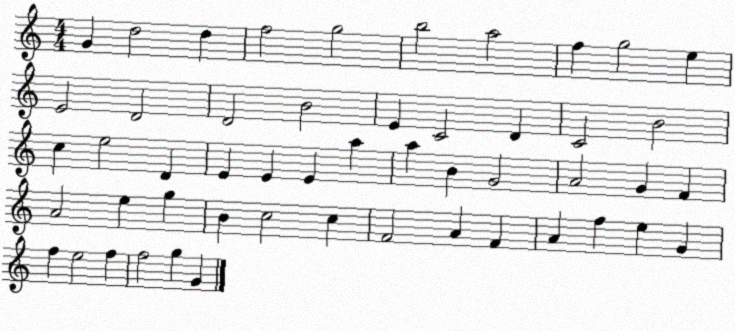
X:1
T:
M:4/4
L:1/8
K:C
G2 d4 d2 | f4 g4 | b4 a4 | f2 g4 e2 |
E4 D4 | D4 B4 | E2 C4 D2 | C4 B4 |
c2 e4 D2 | E2 E2 E2 a2 | a2 B2 G4 | A4 G2 F2 |
A4 e2 g2 | B2 c4 c2 | F4 A2 F2 | A2 f2 e2 G2 |
f2 e4 f2 | f4 g2 G2 |]